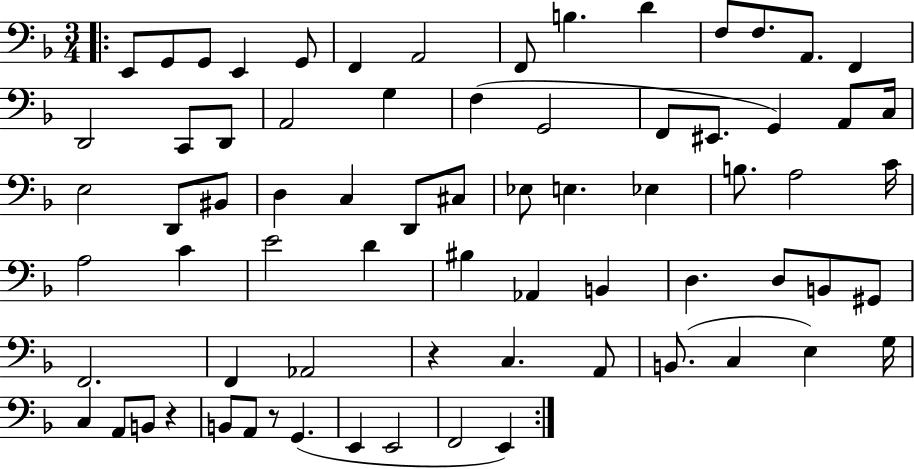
{
  \clef bass
  \numericTimeSignature
  \time 3/4
  \key f \major
  \repeat volta 2 { \bar ".|:" e,8 g,8 g,8 e,4 g,8 | f,4 a,2 | f,8 b4. d'4 | f8 f8. a,8. f,4 | \break d,2 c,8 d,8 | a,2 g4 | f4( g,2 | f,8 eis,8. g,4) a,8 c16 | \break e2 d,8 bis,8 | d4 c4 d,8 cis8 | ees8 e4. ees4 | b8. a2 c'16 | \break a2 c'4 | e'2 d'4 | bis4 aes,4 b,4 | d4. d8 b,8 gis,8 | \break f,2. | f,4 aes,2 | r4 c4. a,8 | b,8.( c4 e4) g16 | \break c4 a,8 b,8 r4 | b,8 a,8 r8 g,4.( | e,4 e,2 | f,2 e,4) | \break }
}